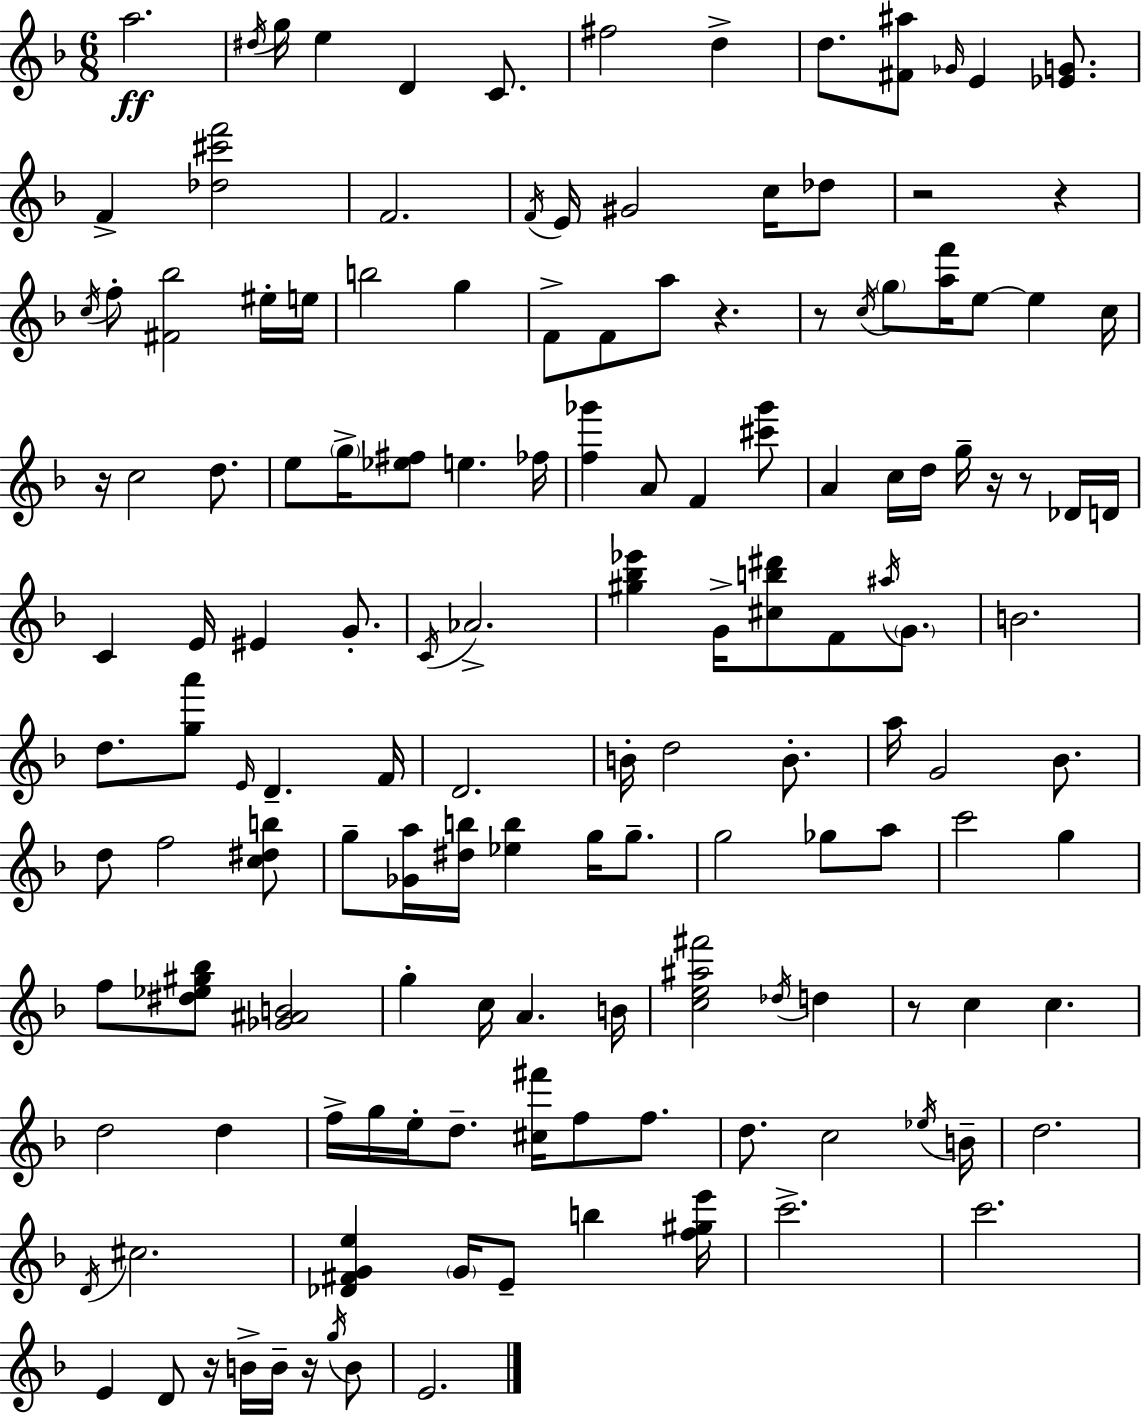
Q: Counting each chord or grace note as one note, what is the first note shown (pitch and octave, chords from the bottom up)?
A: A5